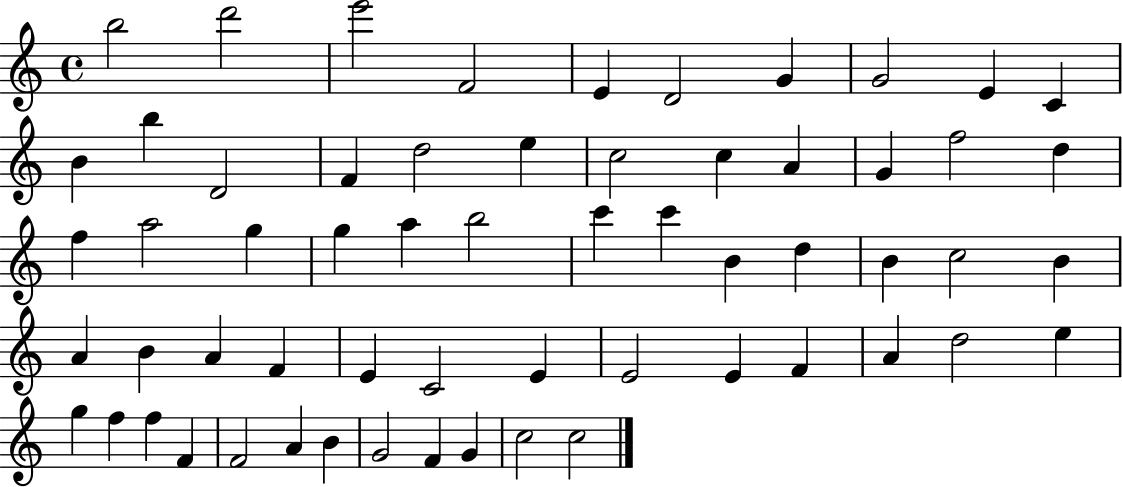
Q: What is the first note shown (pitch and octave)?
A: B5